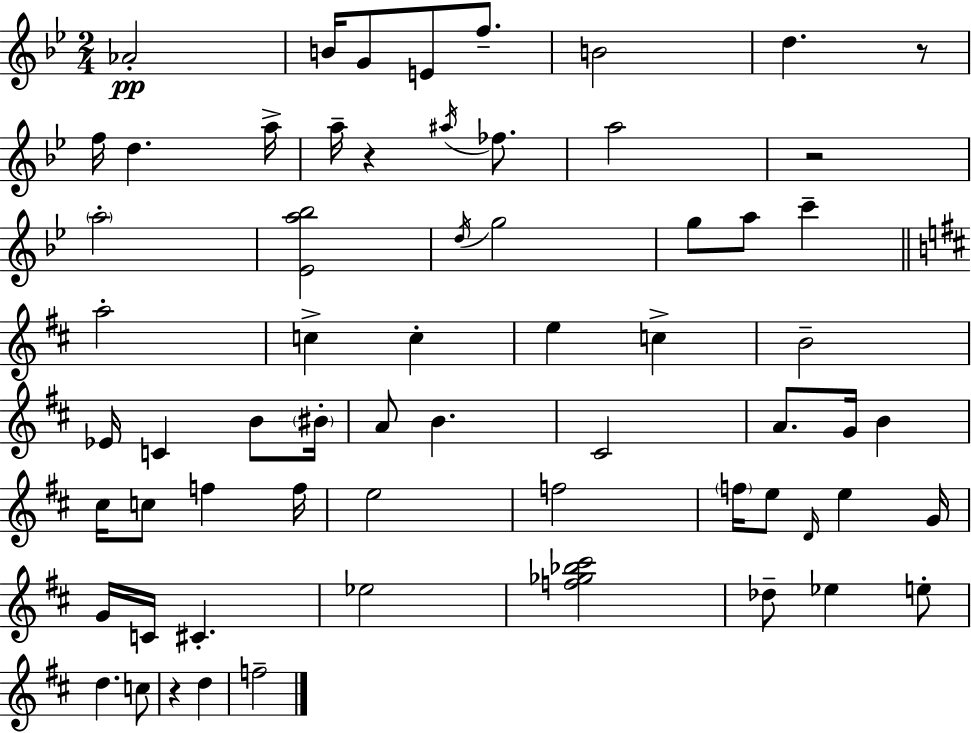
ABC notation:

X:1
T:
M:2/4
L:1/8
K:Gm
!pp!._A4 | =B/2 G =E !tenuto!f3/2 | =B4 | d3 z |
f/2 d3 !accent!a/2 | !tenuto!a/2 z2 {/^a/2} _f3/2 | a4 | z4 |
.a4 | [Eab]4 | {/d/2} g4 | g a !tenuto!c'2 ||
K:D
.a4 | !accent!=c2 .=c2 | e2 !accent!=c2 | !tenuto!B4 |
_E/2 =C2 B .^B/2 | A B3 | C4 | A3/2 G/2 B2 |
c/2 =c =f2 =f/2 | e4 | =f4 | =f/2 e {D/2} e2 G/2 |
G/2 =C/2 .^C3 | _e4 | [=f_g_bc']4 | !tenuto!_d _e2 .=e |
d3 =c | z2 d2 | !tenuto!=f4 |]